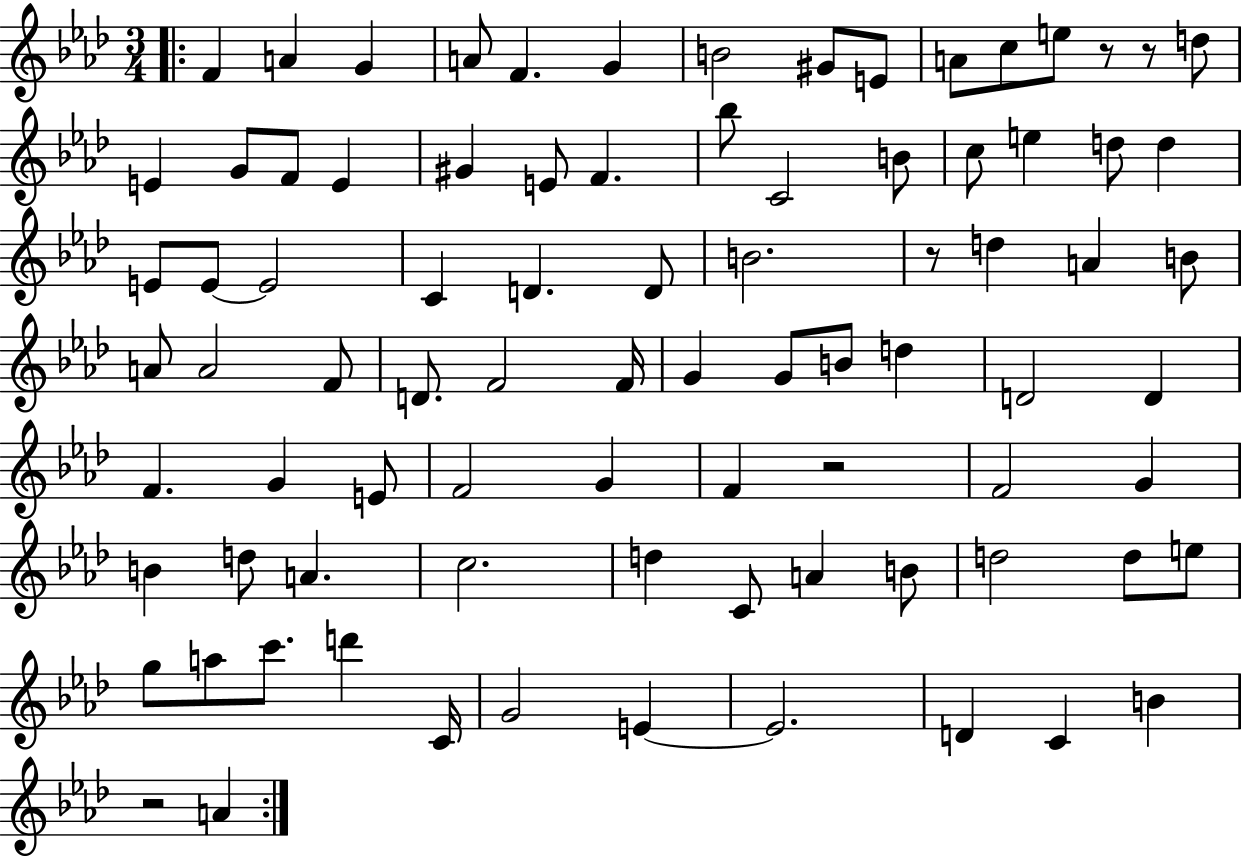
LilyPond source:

{
  \clef treble
  \numericTimeSignature
  \time 3/4
  \key aes \major
  \repeat volta 2 { \bar ".|:" f'4 a'4 g'4 | a'8 f'4. g'4 | b'2 gis'8 e'8 | a'8 c''8 e''8 r8 r8 d''8 | \break e'4 g'8 f'8 e'4 | gis'4 e'8 f'4. | bes''8 c'2 b'8 | c''8 e''4 d''8 d''4 | \break e'8 e'8~ e'2 | c'4 d'4. d'8 | b'2. | r8 d''4 a'4 b'8 | \break a'8 a'2 f'8 | d'8. f'2 f'16 | g'4 g'8 b'8 d''4 | d'2 d'4 | \break f'4. g'4 e'8 | f'2 g'4 | f'4 r2 | f'2 g'4 | \break b'4 d''8 a'4. | c''2. | d''4 c'8 a'4 b'8 | d''2 d''8 e''8 | \break g''8 a''8 c'''8. d'''4 c'16 | g'2 e'4~ | e'2. | d'4 c'4 b'4 | \break r2 a'4 | }
}